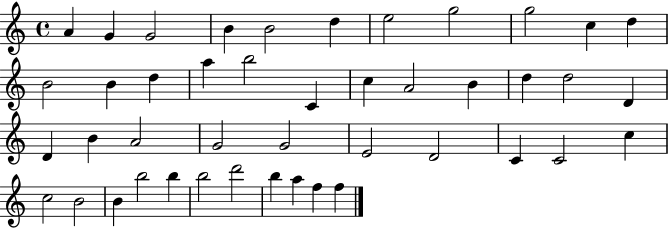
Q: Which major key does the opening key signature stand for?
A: C major